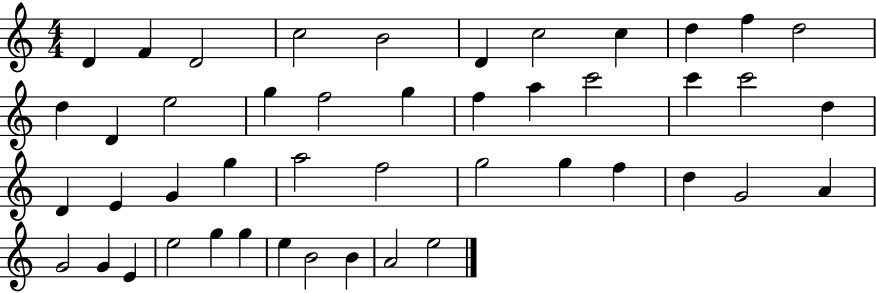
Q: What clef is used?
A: treble